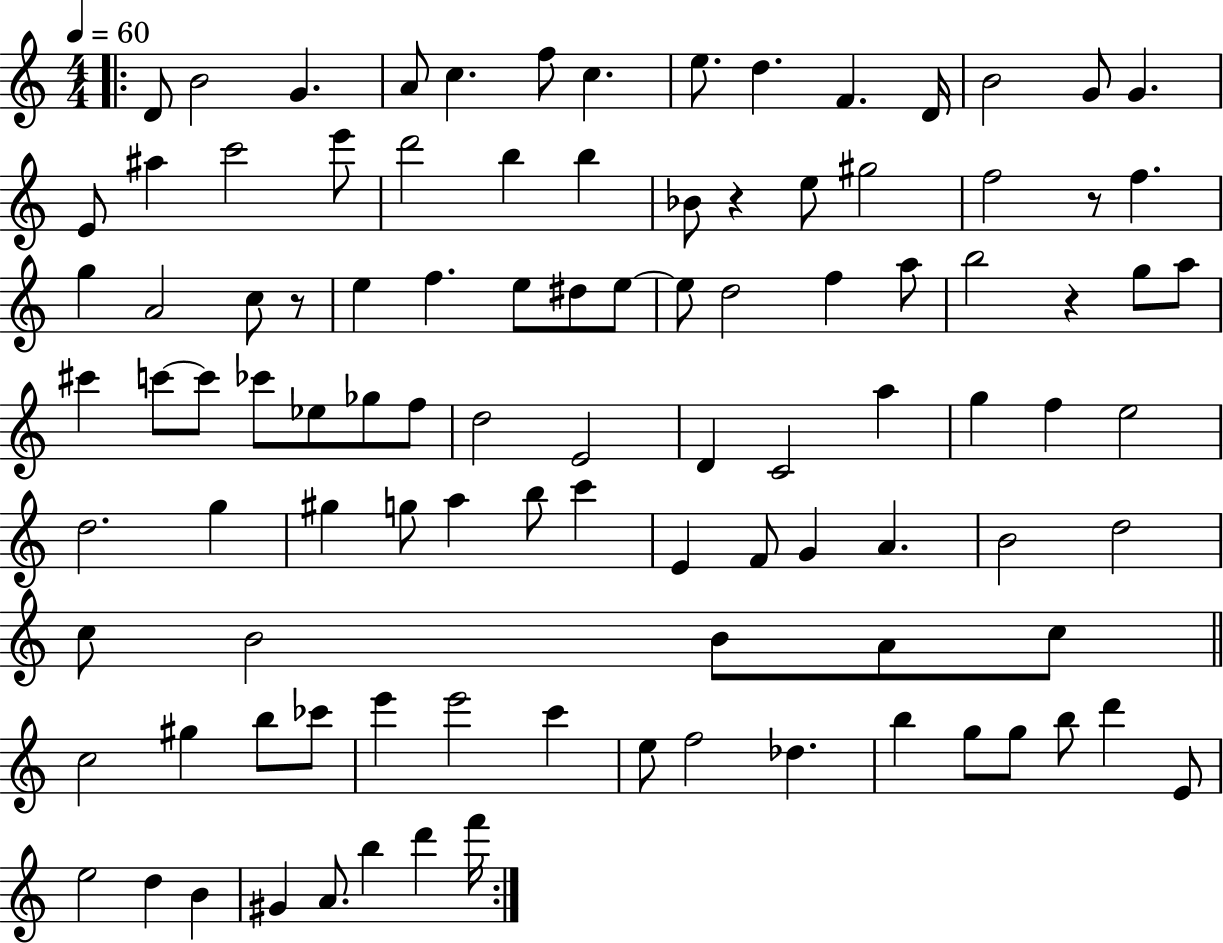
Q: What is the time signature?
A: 4/4